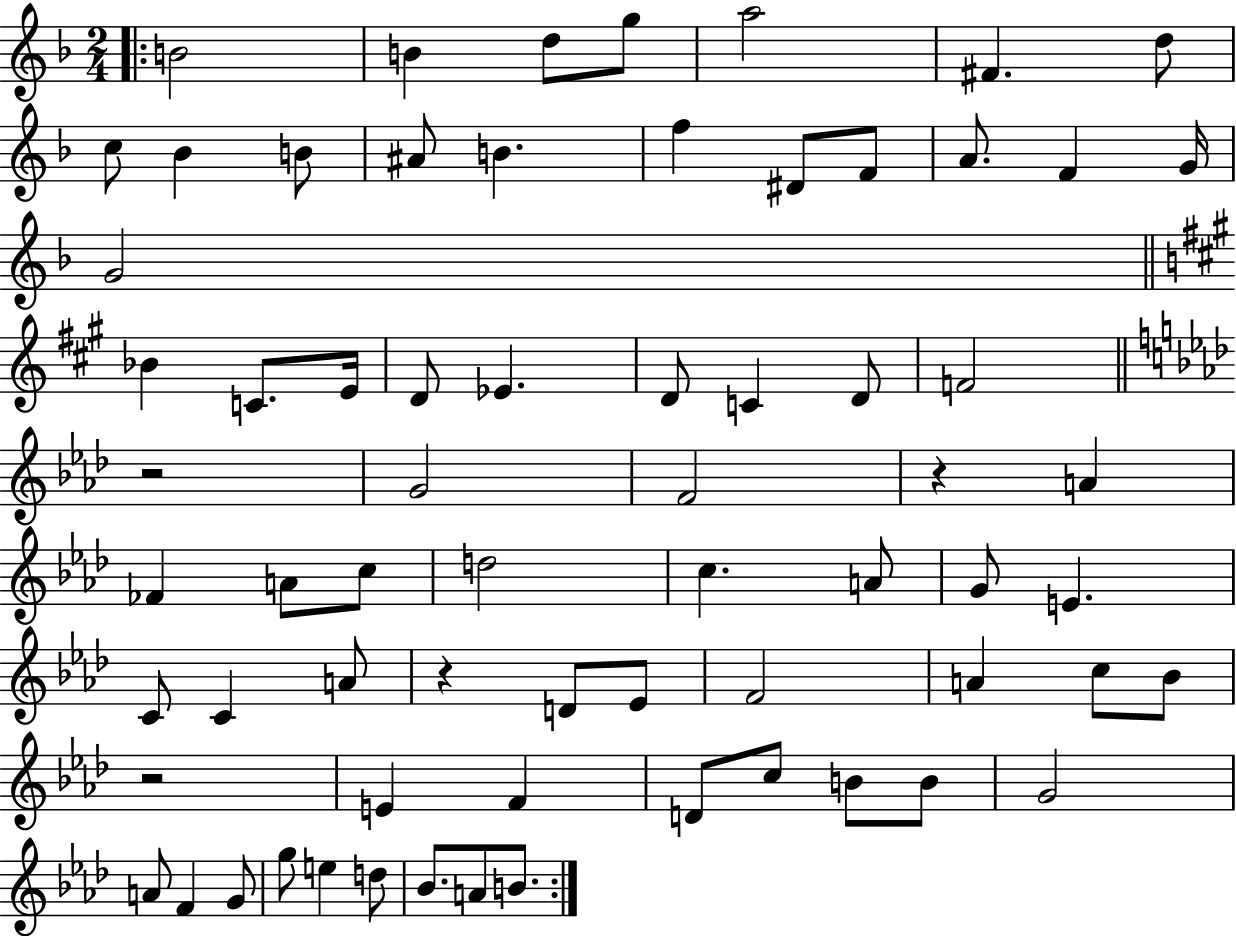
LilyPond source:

{
  \clef treble
  \numericTimeSignature
  \time 2/4
  \key f \major
  \repeat volta 2 { \bar ".|:" b'2 | b'4 d''8 g''8 | a''2 | fis'4. d''8 | \break c''8 bes'4 b'8 | ais'8 b'4. | f''4 dis'8 f'8 | a'8. f'4 g'16 | \break g'2 | \bar "||" \break \key a \major bes'4 c'8. e'16 | d'8 ees'4. | d'8 c'4 d'8 | f'2 | \break \bar "||" \break \key f \minor r2 | g'2 | f'2 | r4 a'4 | \break fes'4 a'8 c''8 | d''2 | c''4. a'8 | g'8 e'4. | \break c'8 c'4 a'8 | r4 d'8 ees'8 | f'2 | a'4 c''8 bes'8 | \break r2 | e'4 f'4 | d'8 c''8 b'8 b'8 | g'2 | \break a'8 f'4 g'8 | g''8 e''4 d''8 | bes'8. a'8 b'8. | }
}